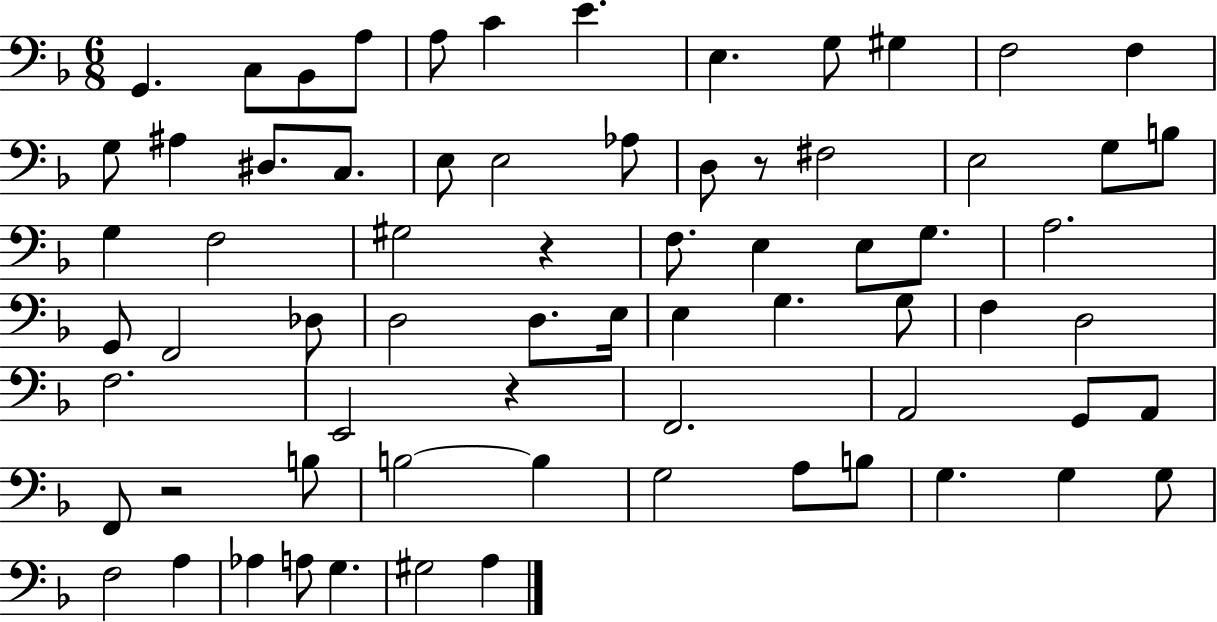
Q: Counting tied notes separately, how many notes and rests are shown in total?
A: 70